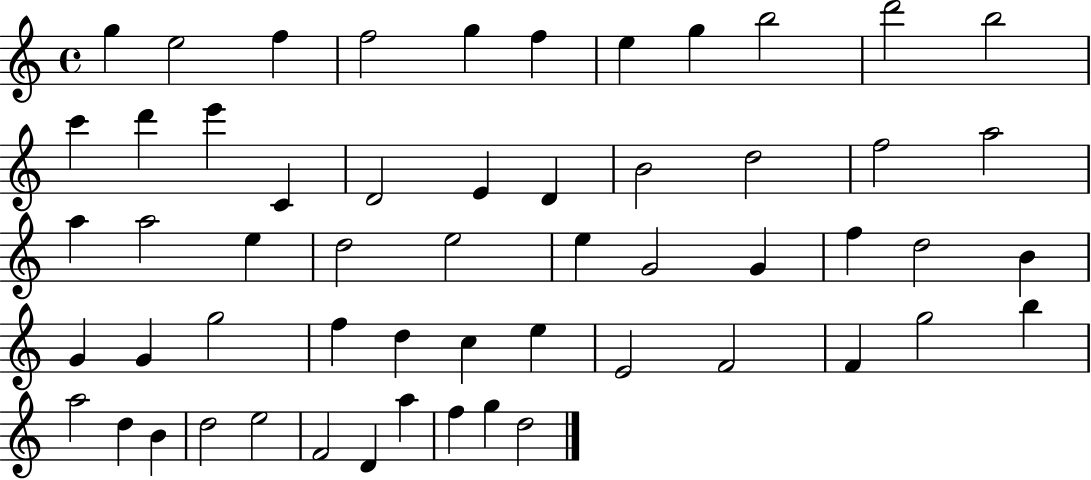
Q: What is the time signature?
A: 4/4